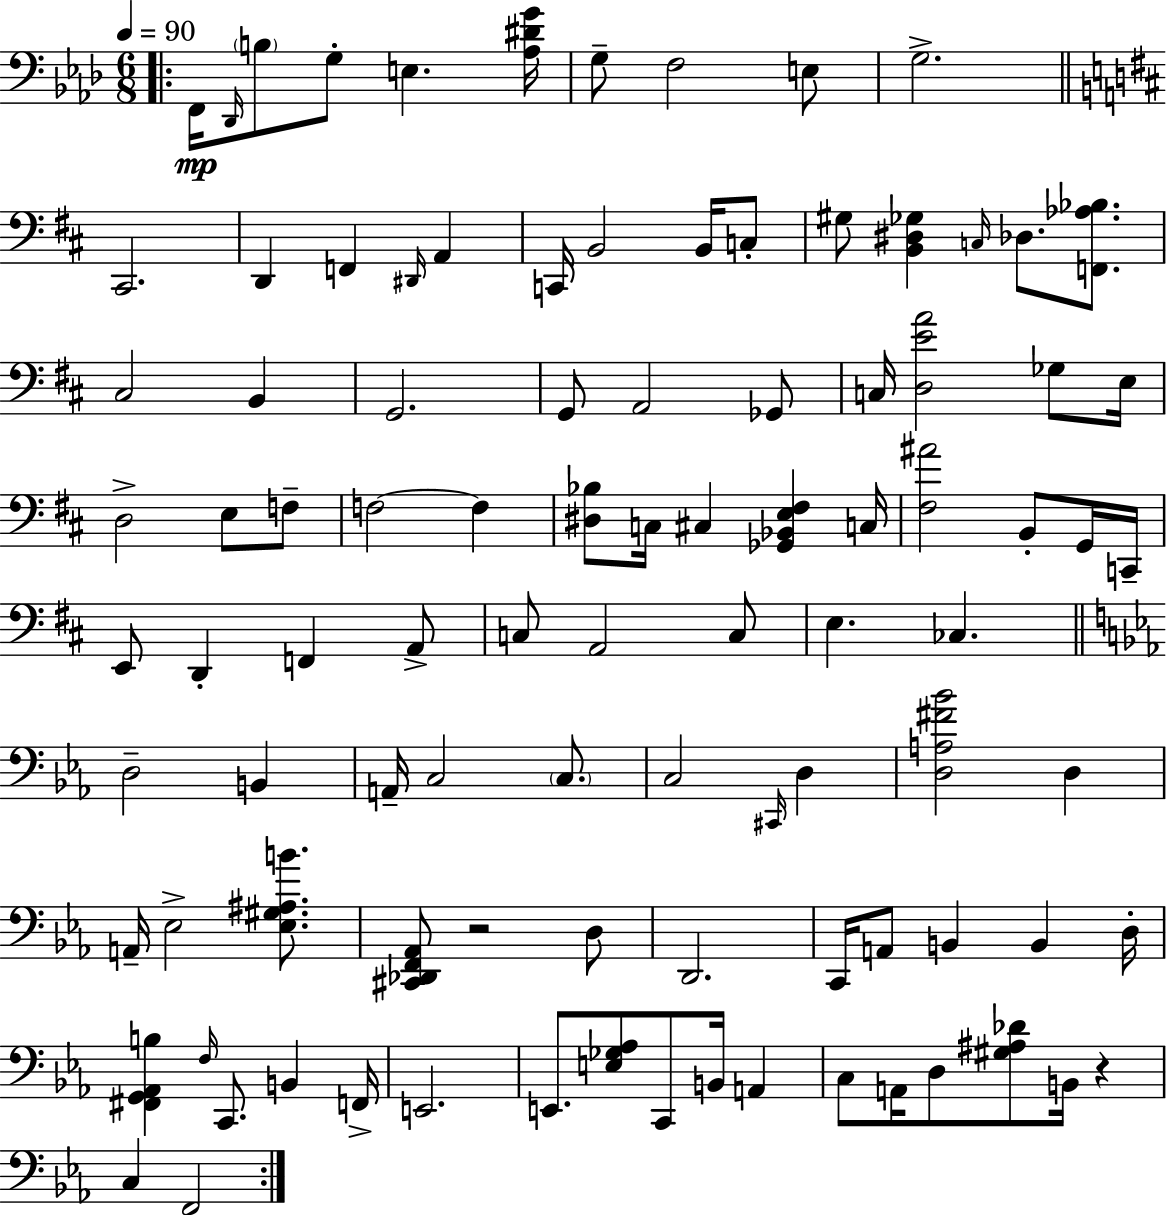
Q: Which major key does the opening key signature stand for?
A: Ab major